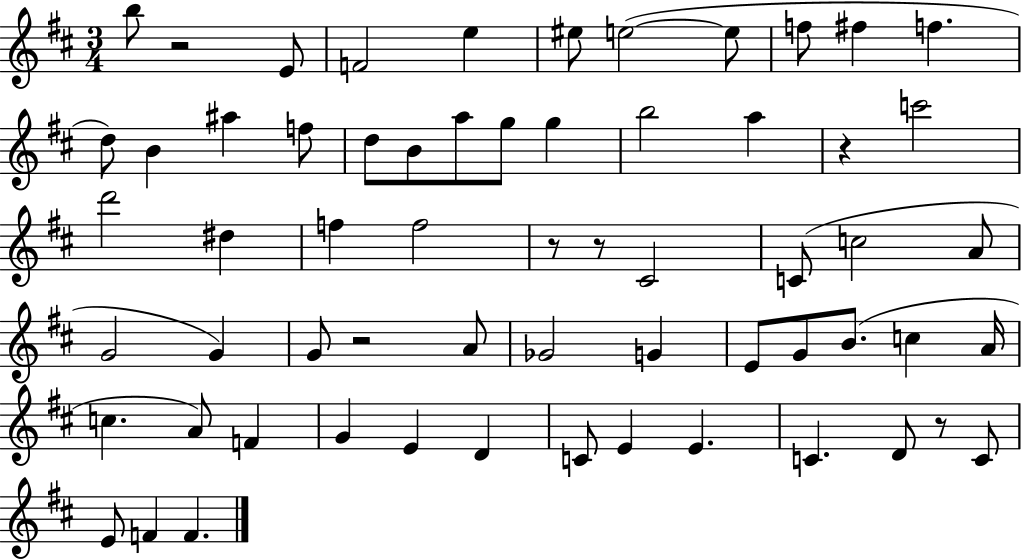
B5/e R/h E4/e F4/h E5/q E#5/e E5/h E5/e F5/e F#5/q F5/q. D5/e B4/q A#5/q F5/e D5/e B4/e A5/e G5/e G5/q B5/h A5/q R/q C6/h D6/h D#5/q F5/q F5/h R/e R/e C#4/h C4/e C5/h A4/e G4/h G4/q G4/e R/h A4/e Gb4/h G4/q E4/e G4/e B4/e. C5/q A4/s C5/q. A4/e F4/q G4/q E4/q D4/q C4/e E4/q E4/q. C4/q. D4/e R/e C4/e E4/e F4/q F4/q.